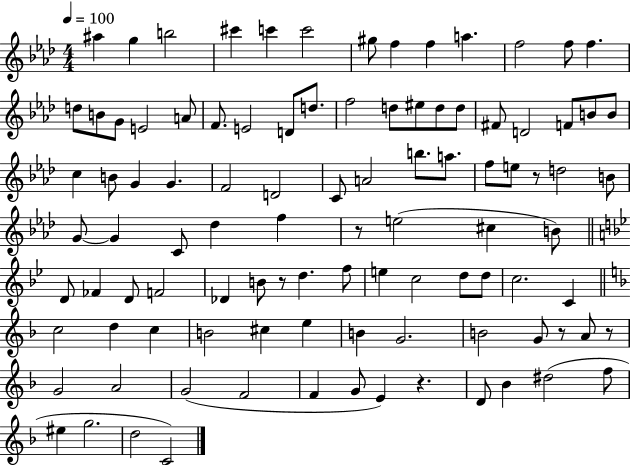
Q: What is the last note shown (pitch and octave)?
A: C4